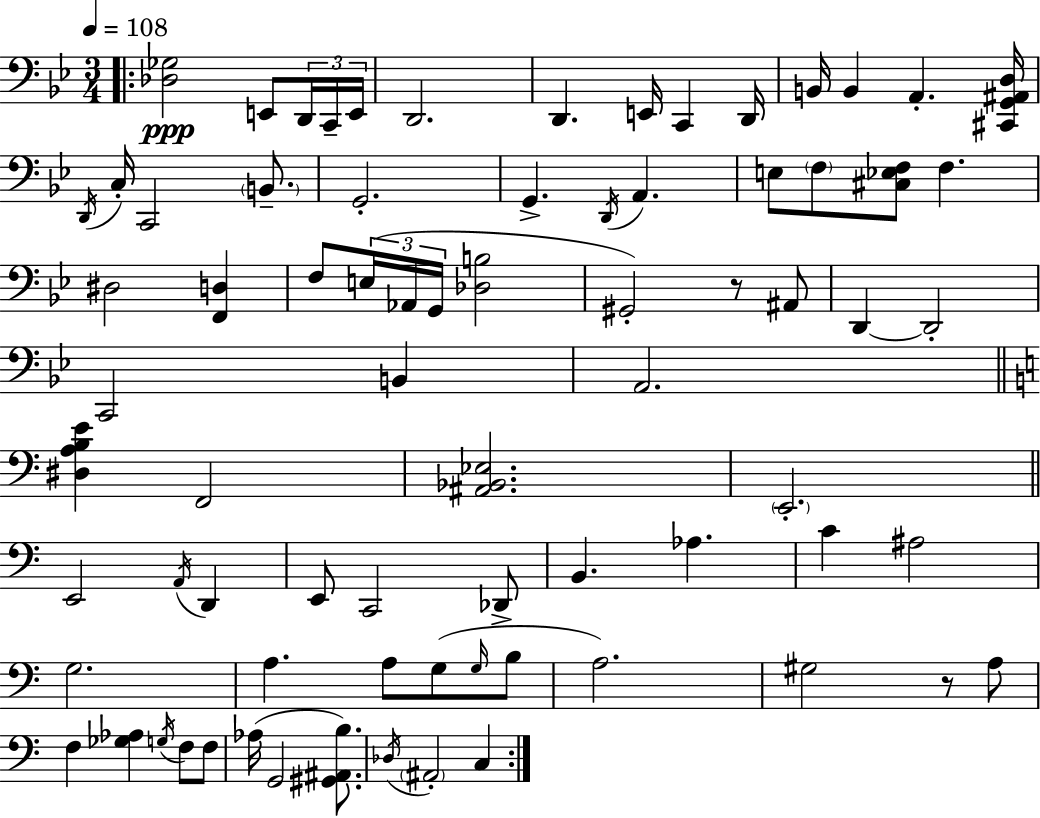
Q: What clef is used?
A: bass